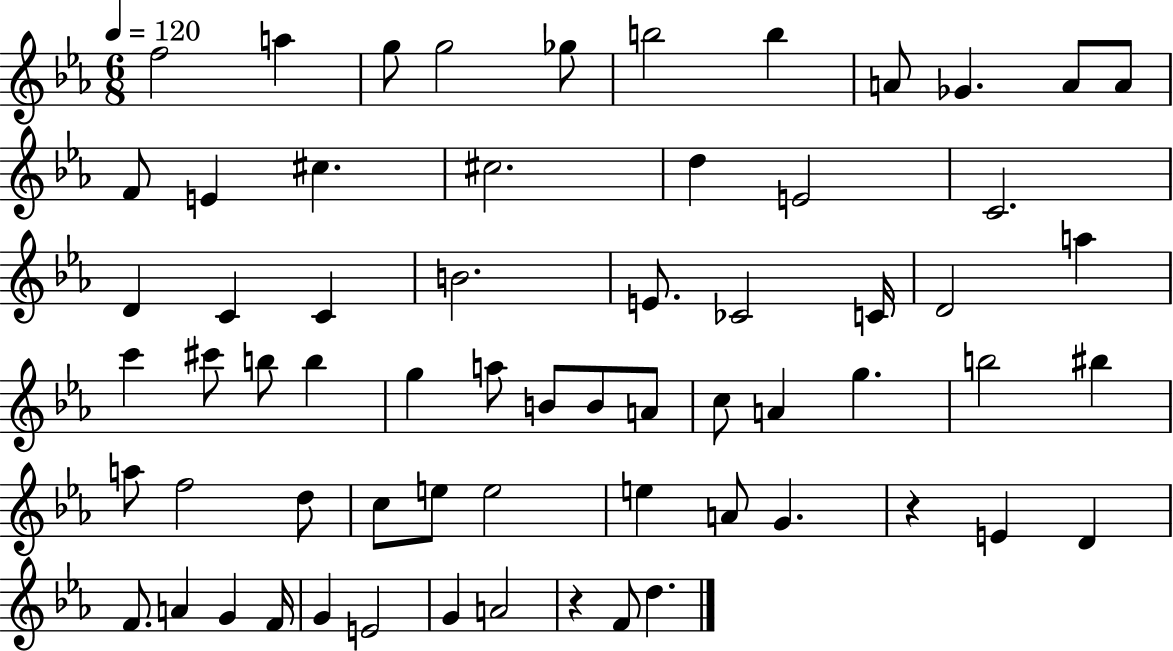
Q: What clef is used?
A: treble